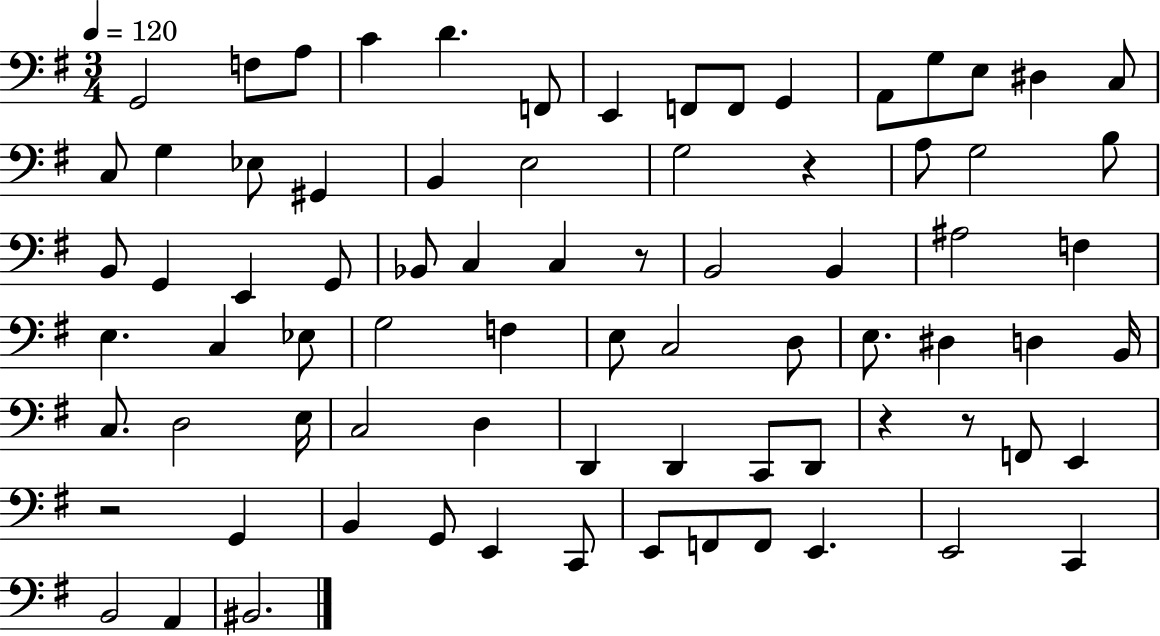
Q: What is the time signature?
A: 3/4